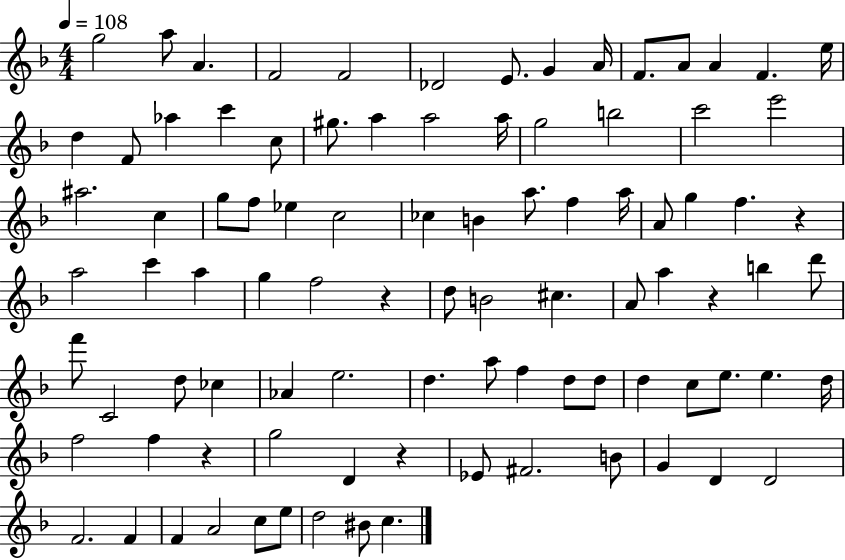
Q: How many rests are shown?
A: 5